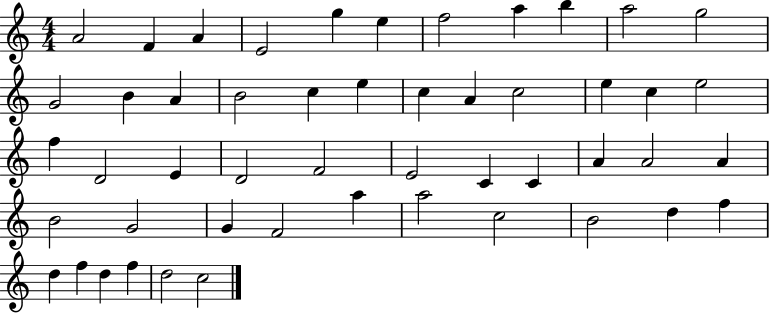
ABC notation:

X:1
T:
M:4/4
L:1/8
K:C
A4 F2 A2 | E4 g2 e2 | f4 a2 b2 | a4 g4 |
G4 B2 A2 | B4 c2 e2 | c2 A2 c4 | e2 c2 e4 |
f2 D4 E2 | D4 F4 | E4 C2 C2 | A2 A4 A2 |
B4 G4 | G2 F4 a2 | a4 c4 | B4 d2 f2 |
d2 f2 d2 f2 | d4 c4 |]